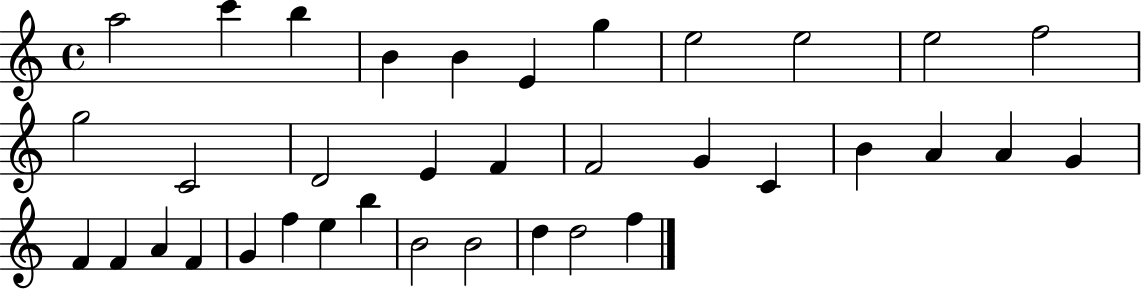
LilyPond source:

{
  \clef treble
  \time 4/4
  \defaultTimeSignature
  \key c \major
  a''2 c'''4 b''4 | b'4 b'4 e'4 g''4 | e''2 e''2 | e''2 f''2 | \break g''2 c'2 | d'2 e'4 f'4 | f'2 g'4 c'4 | b'4 a'4 a'4 g'4 | \break f'4 f'4 a'4 f'4 | g'4 f''4 e''4 b''4 | b'2 b'2 | d''4 d''2 f''4 | \break \bar "|."
}